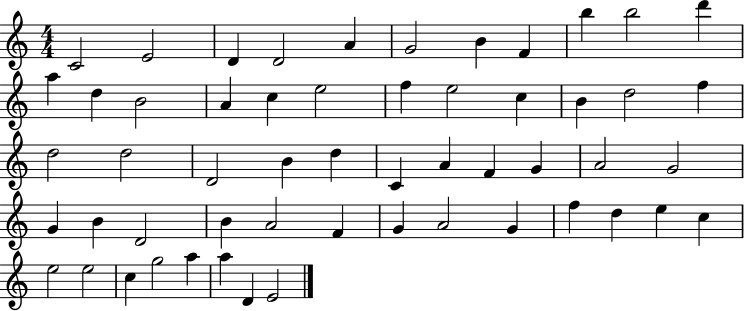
C4/h E4/h D4/q D4/h A4/q G4/h B4/q F4/q B5/q B5/h D6/q A5/q D5/q B4/h A4/q C5/q E5/h F5/q E5/h C5/q B4/q D5/h F5/q D5/h D5/h D4/h B4/q D5/q C4/q A4/q F4/q G4/q A4/h G4/h G4/q B4/q D4/h B4/q A4/h F4/q G4/q A4/h G4/q F5/q D5/q E5/q C5/q E5/h E5/h C5/q G5/h A5/q A5/q D4/q E4/h